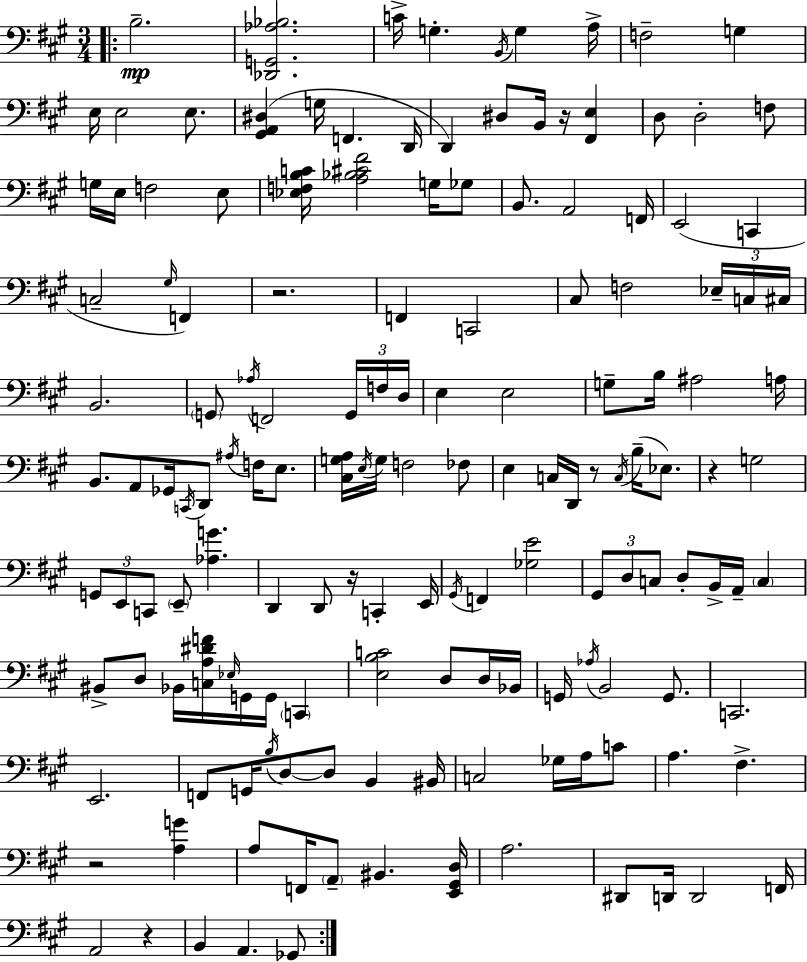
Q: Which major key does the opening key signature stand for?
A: A major